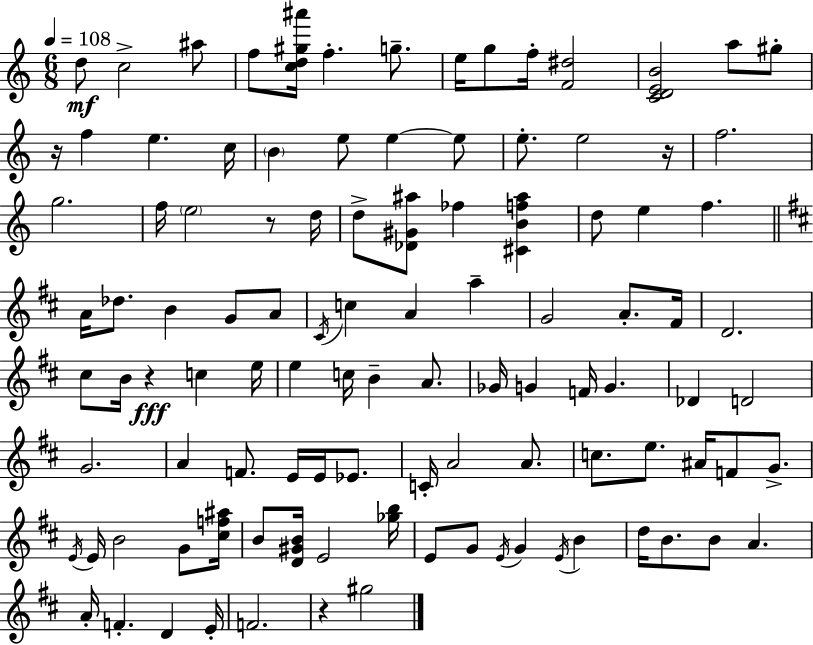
X:1
T:
M:6/8
L:1/8
Q:1/4=108
K:C
!mf!d !accent!c4 ^a | f [cd^g^a']/2 .f3 !tenuto!=g3/2 | e/2 g .f/2 [F^d]4 | [CDEB]4 a .^g |
z/2 f2 e3 c/2 | B2 e e2- e | .e3/2 e4 z/2 | f6 |
g6 | f/2 e4 z d/2 | !accent!d [_D^G^a] _f2 [^CB=f^a]2 | d e2 f3 ||
K:Bm
A/2 _d3/2 B2 G A | {/C/2} =c2 A2 !tenuto!a2 | G4 .A3/2 F/2 | D6 |
c B/2 !fff!z2 =c2 e/2 | e2 =c/2 !tenuto!B2 A3/2 | _G/2 =G2 =F/2 =G3 | _D2 =D4 |
G6 | A2 =F3/2 E/2 E/2 _E3/2 | .=C/2 A4 A3/2 | =c3/2 e3/2 ^A/2 =F !accent!G3/2 |
{/E/2} E/2 B4 G [c=f^a]/2 | B [D^GB]/2 E4 [_gb]/2 | E G {/E/2} G2 {/E/2} B2 | d/2 B3/2 B A3 |
.A/2 .=F3 D2 .E/2 | =F6 | z2 ^g4 |]